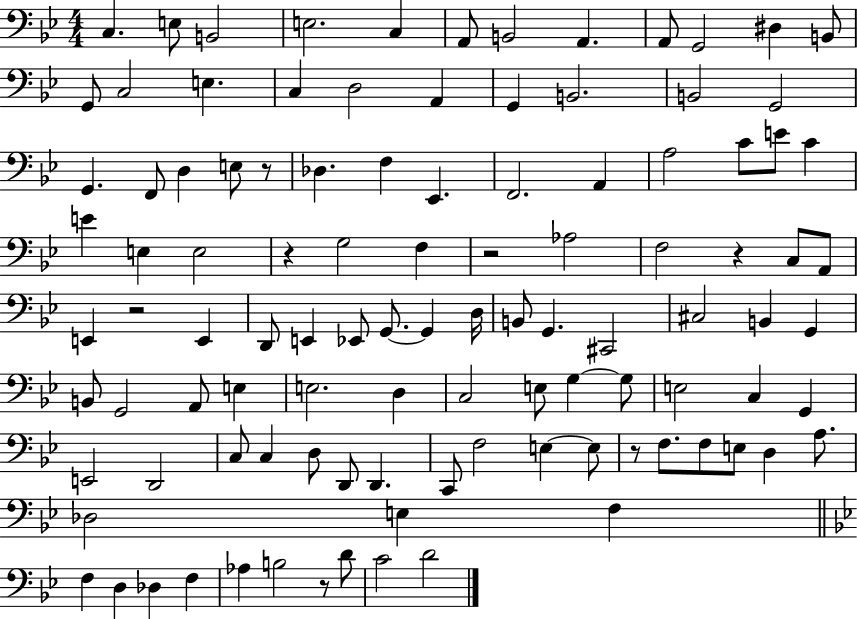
{
  \clef bass
  \numericTimeSignature
  \time 4/4
  \key bes \major
  c4. e8 b,2 | e2. c4 | a,8 b,2 a,4. | a,8 g,2 dis4 b,8 | \break g,8 c2 e4. | c4 d2 a,4 | g,4 b,2. | b,2 g,2 | \break g,4. f,8 d4 e8 r8 | des4. f4 ees,4. | f,2. a,4 | a2 c'8 e'8 c'4 | \break e'4 e4 e2 | r4 g2 f4 | r2 aes2 | f2 r4 c8 a,8 | \break e,4 r2 e,4 | d,8 e,4 ees,8 g,8.~ g,4 d16 | b,8 g,4. cis,2 | cis2 b,4 g,4 | \break b,8 g,2 a,8 e4 | e2. d4 | c2 e8 g4~ g8 | e2 c4 g,4 | \break e,2 d,2 | c8 c4 d8 d,8 d,4. | c,8 f2 e4~ e8 | r8 f8. f8 e8 d4 a8. | \break des2 e4 f4 | \bar "||" \break \key bes \major f4 d4 des4 f4 | aes4 b2 r8 d'8 | c'2 d'2 | \bar "|."
}